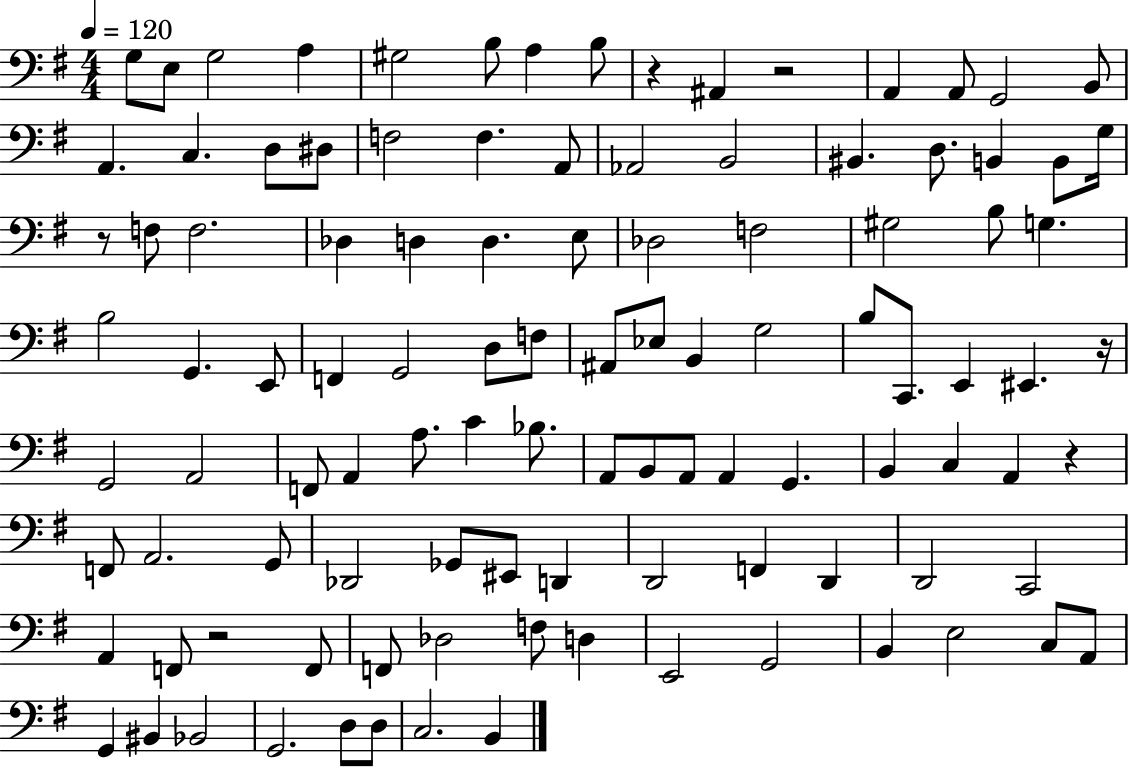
{
  \clef bass
  \numericTimeSignature
  \time 4/4
  \key g \major
  \tempo 4 = 120
  g8 e8 g2 a4 | gis2 b8 a4 b8 | r4 ais,4 r2 | a,4 a,8 g,2 b,8 | \break a,4. c4. d8 dis8 | f2 f4. a,8 | aes,2 b,2 | bis,4. d8. b,4 b,8 g16 | \break r8 f8 f2. | des4 d4 d4. e8 | des2 f2 | gis2 b8 g4. | \break b2 g,4. e,8 | f,4 g,2 d8 f8 | ais,8 ees8 b,4 g2 | b8 c,8. e,4 eis,4. r16 | \break g,2 a,2 | f,8 a,4 a8. c'4 bes8. | a,8 b,8 a,8 a,4 g,4. | b,4 c4 a,4 r4 | \break f,8 a,2. g,8 | des,2 ges,8 eis,8 d,4 | d,2 f,4 d,4 | d,2 c,2 | \break a,4 f,8 r2 f,8 | f,8 des2 f8 d4 | e,2 g,2 | b,4 e2 c8 a,8 | \break g,4 bis,4 bes,2 | g,2. d8 d8 | c2. b,4 | \bar "|."
}